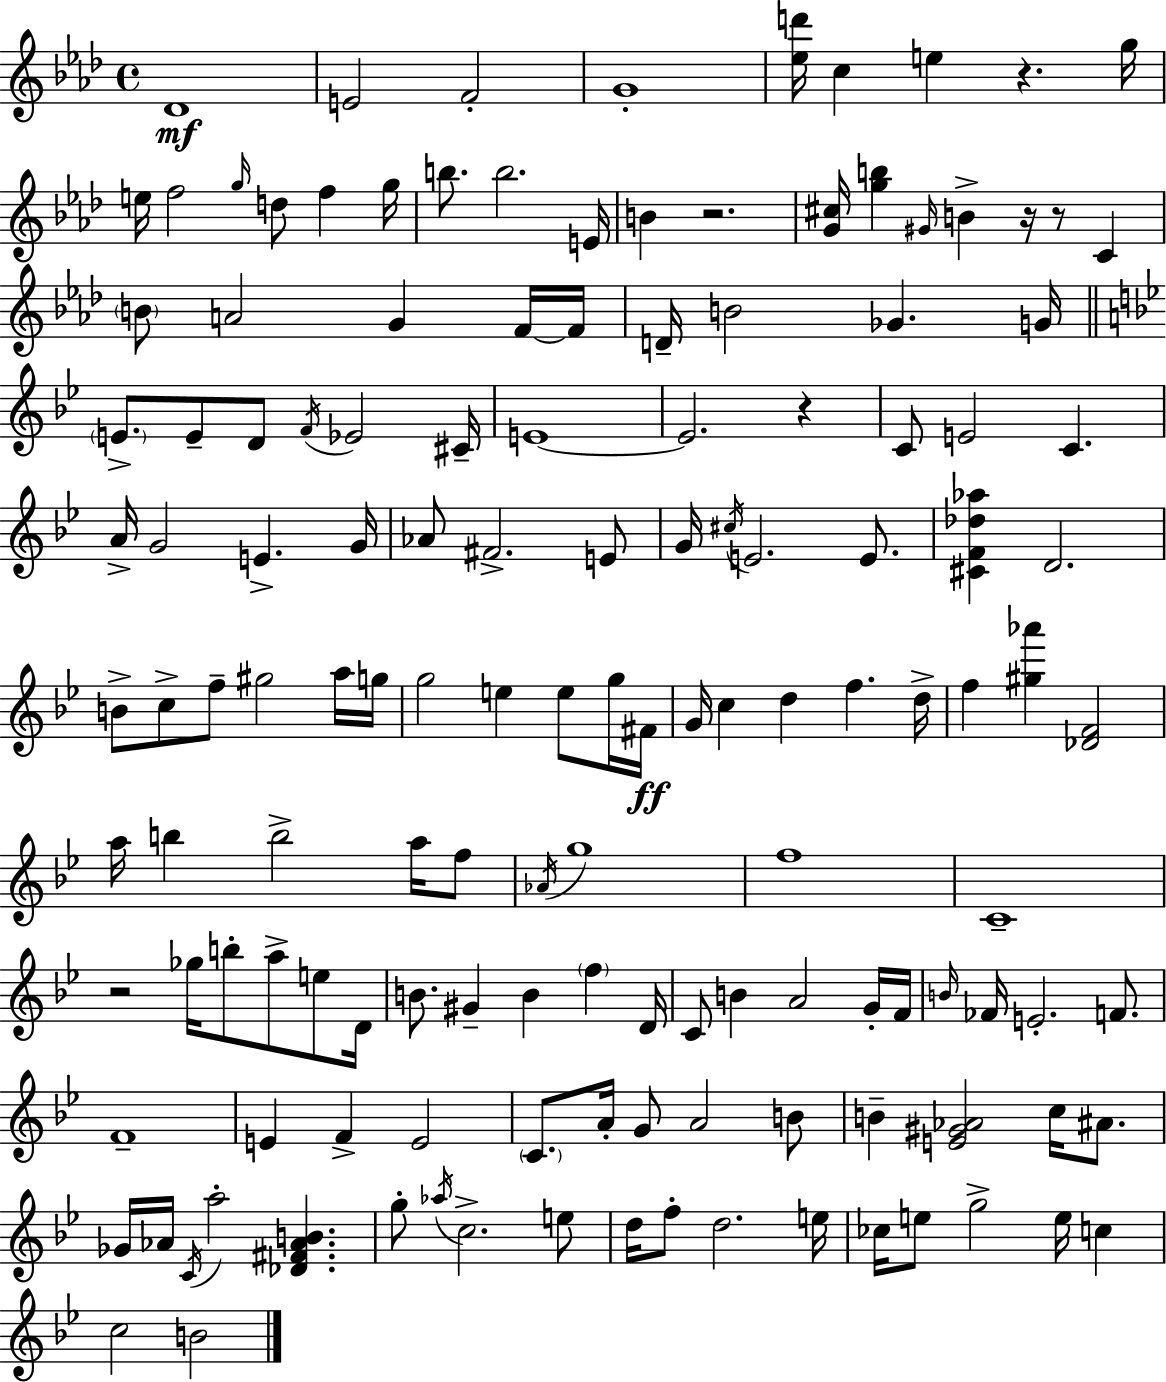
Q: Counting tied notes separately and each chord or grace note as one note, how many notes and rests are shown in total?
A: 142